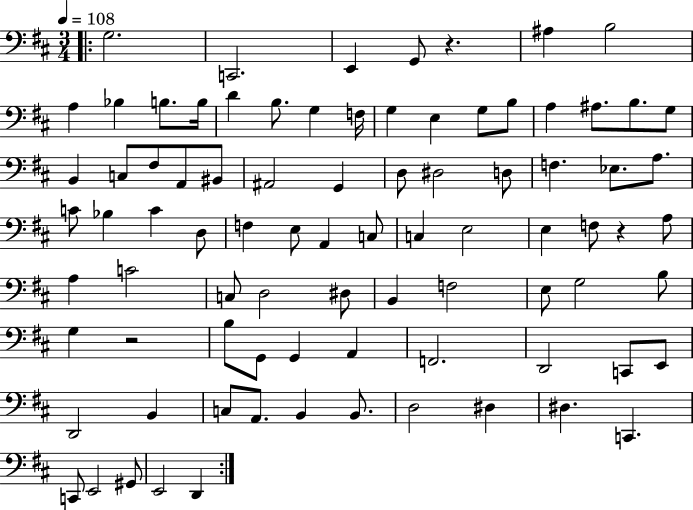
{
  \clef bass
  \numericTimeSignature
  \time 3/4
  \key d \major
  \tempo 4 = 108
  \repeat volta 2 { \bar ".|:" g2. | c,2. | e,4 g,8 r4. | ais4 b2 | \break a4 bes4 b8. b16 | d'4 b8. g4 f16 | g4 e4 g8 b8 | a4 ais8. b8. g8 | \break b,4 c8 fis8 a,8 bis,8 | ais,2 g,4 | d8 dis2 d8 | f4. ees8. a8. | \break c'8 bes4 c'4 d8 | f4 e8 a,4 c8 | c4 e2 | e4 f8 r4 a8 | \break a4 c'2 | c8 d2 dis8 | b,4 f2 | e8 g2 b8 | \break g4 r2 | b8 g,8 g,4 a,4 | f,2. | d,2 c,8 e,8 | \break d,2 b,4 | c8 a,8. b,4 b,8. | d2 dis4 | dis4. c,4. | \break c,8 e,2 gis,8 | e,2 d,4 | }
}